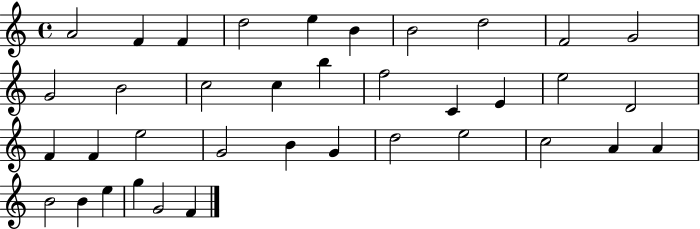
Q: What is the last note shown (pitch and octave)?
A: F4